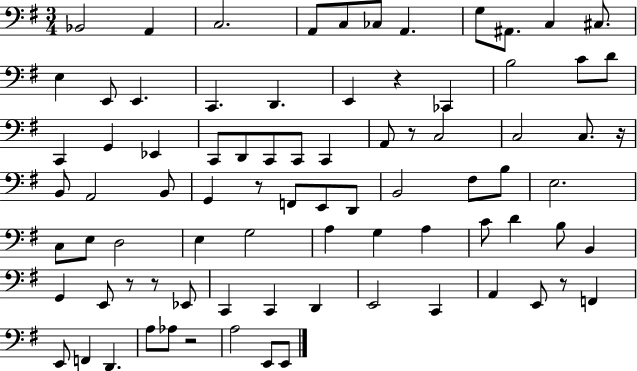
{
  \clef bass
  \numericTimeSignature
  \time 3/4
  \key g \major
  bes,2 a,4 | c2. | a,8 c8 ces8 a,4. | g8 ais,8. c4 cis8. | \break e4 e,8 e,4. | c,4. d,4. | e,4 r4 ces,4 | b2 c'8 d'8 | \break c,4 g,4 ees,4 | c,8 d,8 c,8 c,8 c,4 | a,8 r8 c2 | c2 c8. r16 | \break b,8 a,2 b,8 | g,4 r8 f,8 e,8 d,8 | b,2 fis8 b8 | e2. | \break c8 e8 d2 | e4 g2 | a4 g4 a4 | c'8 d'4 b8 b,4 | \break g,4 e,8 r8 r8 ees,8 | c,4 c,4 d,4 | e,2 c,4 | a,4 e,8 r8 f,4 | \break e,8 f,4 d,4. | a8 aes8 r2 | a2 e,8 e,8 | \bar "|."
}